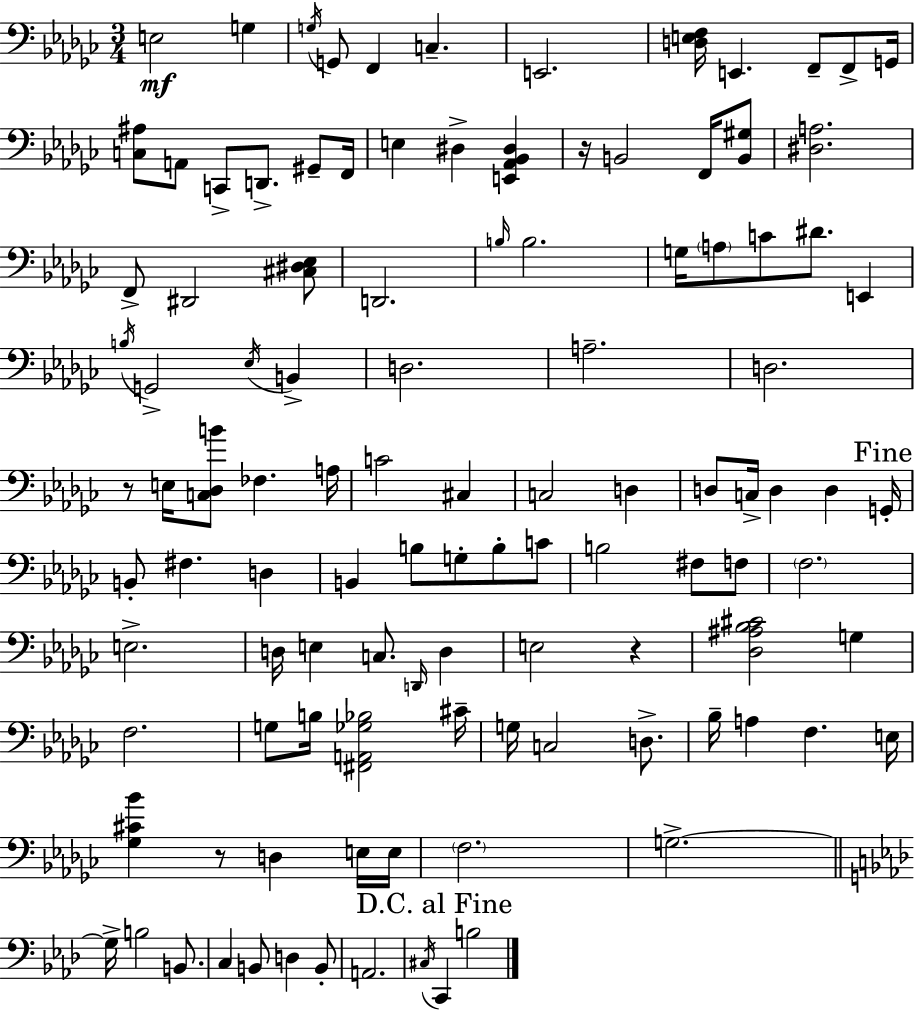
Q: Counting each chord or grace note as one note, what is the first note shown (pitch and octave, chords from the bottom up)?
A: E3